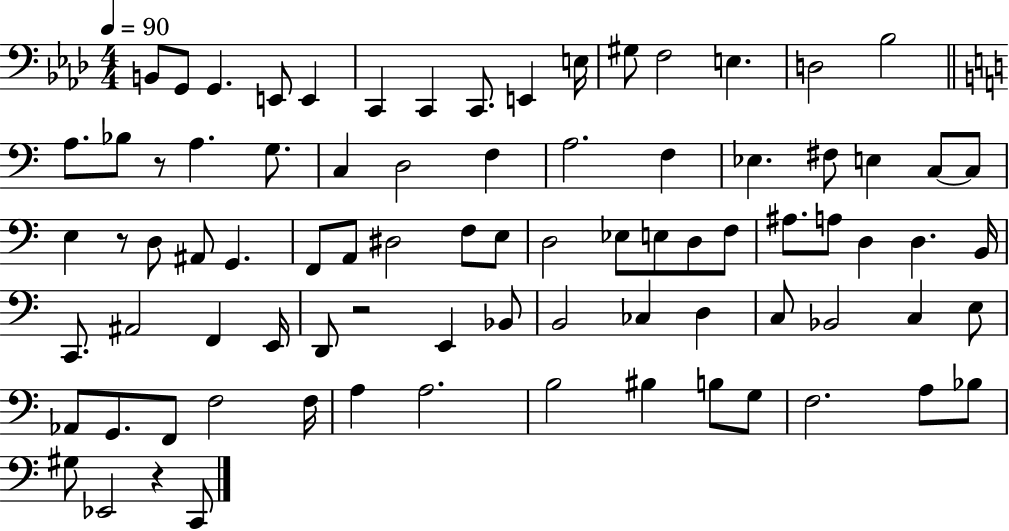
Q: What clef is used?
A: bass